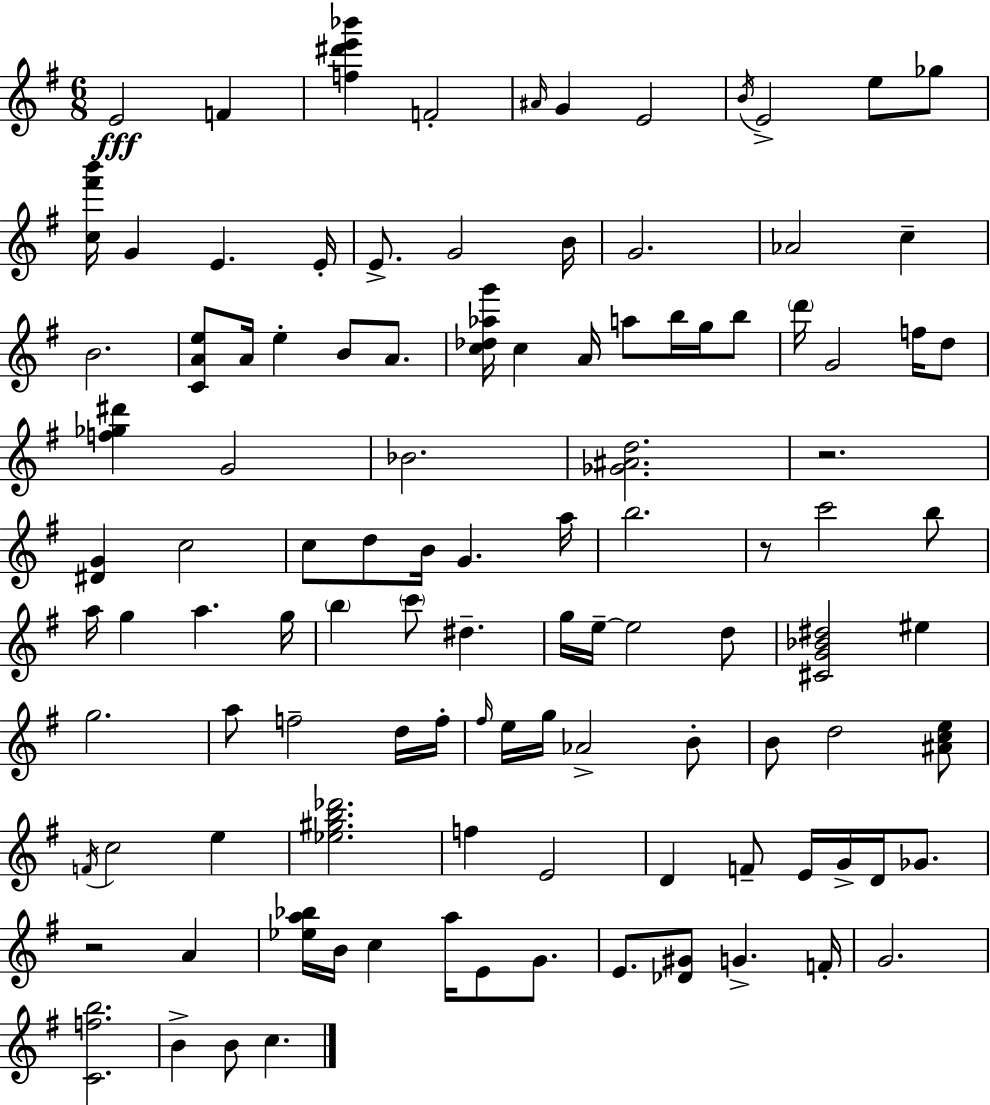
{
  \clef treble
  \numericTimeSignature
  \time 6/8
  \key e \minor
  e'2\fff f'4 | <f'' dis''' e''' bes'''>4 f'2-. | \grace { ais'16 } g'4 e'2 | \acciaccatura { b'16 } e'2-> e''8 ges''8 | \break <c'' fis''' b'''>16 g'4 e'4. e'16-. | e'8.-> g'2 b'16 | g'2. | aes'2 c''4-- | \break b'2. | <c' a' e''>8 a'16 e''4-. b'8 a'8. | <c'' des'' aes'' g'''>16 c''4 a'16 a''8 b''16 g''16 b''8 | \parenthesize d'''16 g'2 f''16 d''8 | \break <f'' ges'' dis'''>4 g'2 | bes'2. | <ges' ais' d''>2. | r2. | \break <dis' g'>4 c''2 | c''8 d''8 b'16 g'4. a''16 | b''2. | r8 c'''2 b''8 | \break a''16 g''4 a''4. g''16 | \parenthesize b''4 \parenthesize c'''8 dis''4.-- | g''16 e''16--~ e''2 d''8 | <cis' g' bes' dis''>2 eis''4 | \break g''2. | a''8 f''2-- d''16 f''16-. | \grace { fis''16 } e''16 g''16 aes'2-> b'8-. | b'8 d''2 <ais' c'' e''>8 | \break \acciaccatura { f'16 } c''2 e''4 | <ees'' gis'' b'' des'''>2. | f''4 e'2 | d'4 f'8-- e'16 g'16-> d'16 ges'8. | \break r2 a'4 | <ees'' a'' bes''>16 b'16 c''4 a''16 e'8 g'8. | e'8. <des' gis'>8 g'4.-> f'16-. | g'2. | \break <c' f'' b''>2. | b'4-> b'8 c''4. | \bar "|."
}